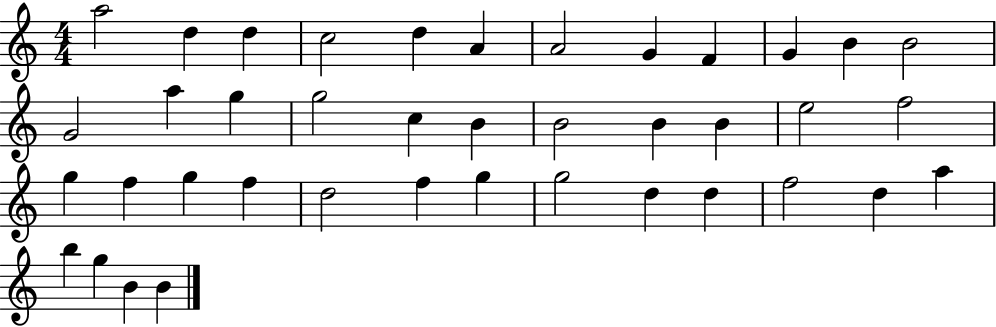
X:1
T:
M:4/4
L:1/8
K:C
a4 d2 d2 | c4 d2 A2 | A4 G2 F2 | G2 B2 B4 |
G4 a2 g2 | g4 c2 B2 | B4 B2 B2 | e4 f4 |
g2 f2 g2 f2 | d4 f2 g2 | g4 d2 d2 | f4 d2 a2 |
b2 g2 B2 B2 |]